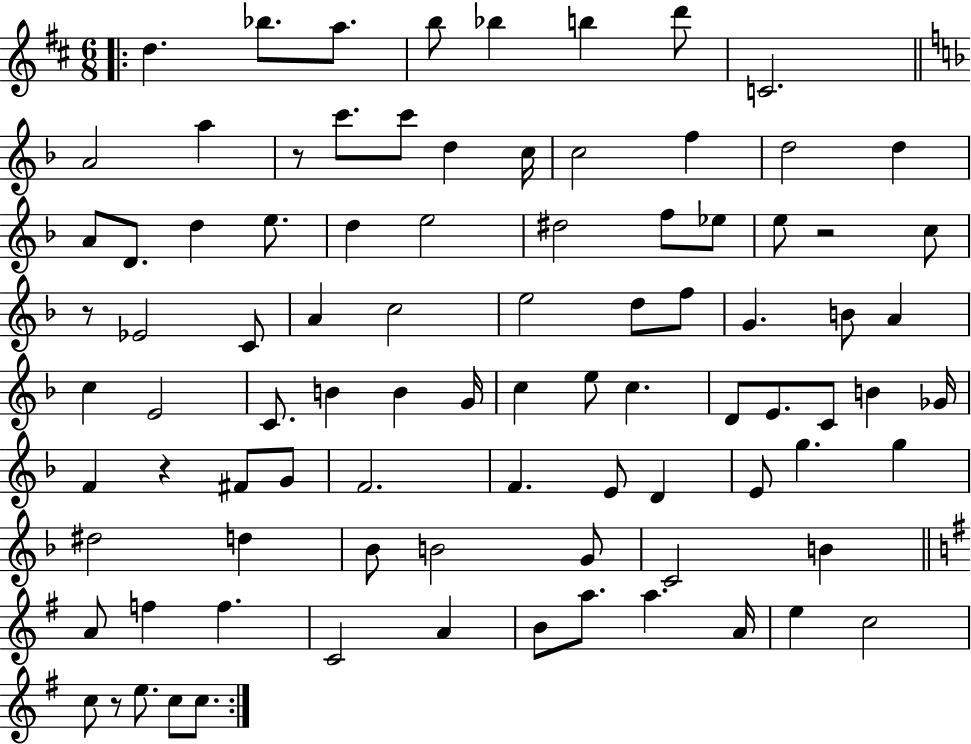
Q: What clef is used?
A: treble